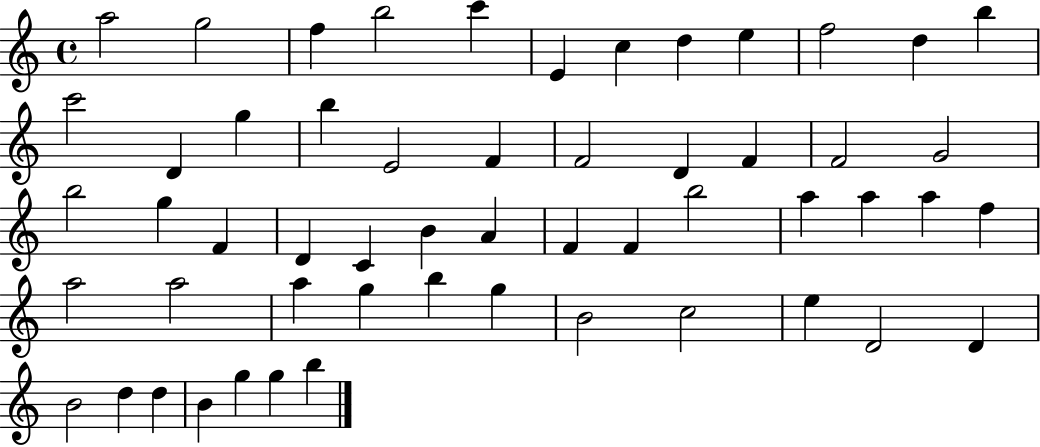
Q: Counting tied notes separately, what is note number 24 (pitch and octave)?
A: B5